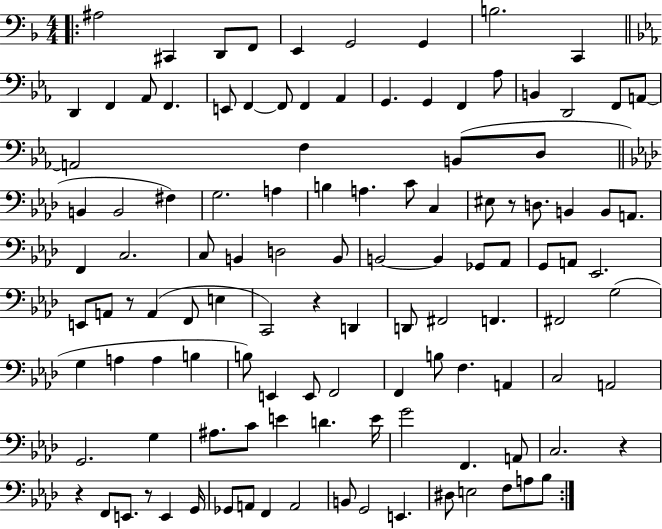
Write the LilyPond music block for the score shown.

{
  \clef bass
  \numericTimeSignature
  \time 4/4
  \key f \major
  \repeat volta 2 { \bar ".|:" ais2 cis,4 d,8 f,8 | e,4 g,2 g,4 | b2. c,4 | \bar "||" \break \key ees \major d,4 f,4 aes,8 f,4. | e,8 f,4~ f,8 f,4 aes,4 | g,4. g,4 f,4 aes8 | b,4 d,2 f,8 a,8~ | \break a,2 f4 b,8( d8 | \bar "||" \break \key f \minor b,4 b,2 fis4) | g2. a4 | b4 a4. c'8 c4 | eis8 r8 d8. b,4 b,8 a,8. | \break f,4 c2. | c8 b,4 d2 b,8 | b,2~ b,4 ges,8 aes,8 | g,8 a,8 ees,2. | \break e,8 a,8 r8 a,4( f,8 e4 | c,2) r4 d,4 | d,8 fis,2 f,4. | fis,2 g2( | \break g4 a4 a4 b4 | b8) e,4 e,8 f,2 | f,4 b8 f4. a,4 | c2 a,2 | \break g,2. g4 | ais8. c'8 e'4 d'4. e'16 | g'2 f,4. a,8 | c2. r4 | \break r4 f,8 e,8. r8 e,4 g,16 | ges,8 a,8 f,4 a,2 | b,8 g,2 e,4. | dis8 e2 f8 a8 bes8 | \break }
}